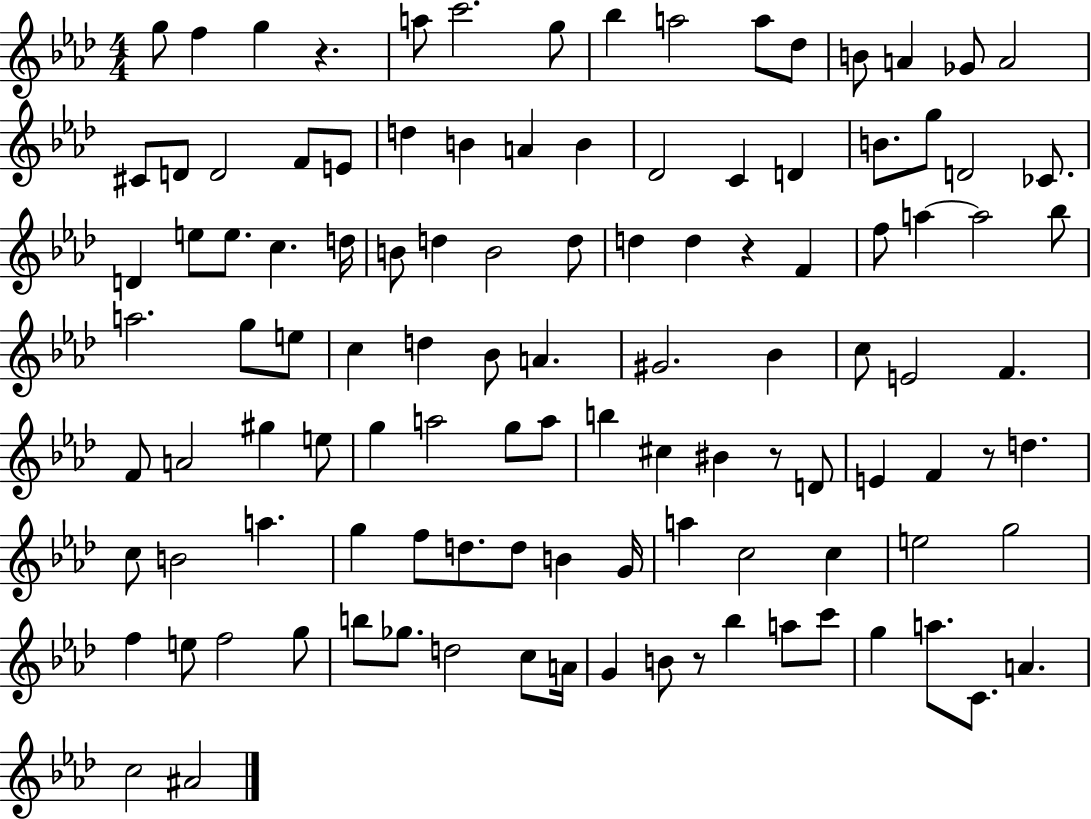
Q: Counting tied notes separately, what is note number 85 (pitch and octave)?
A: C5